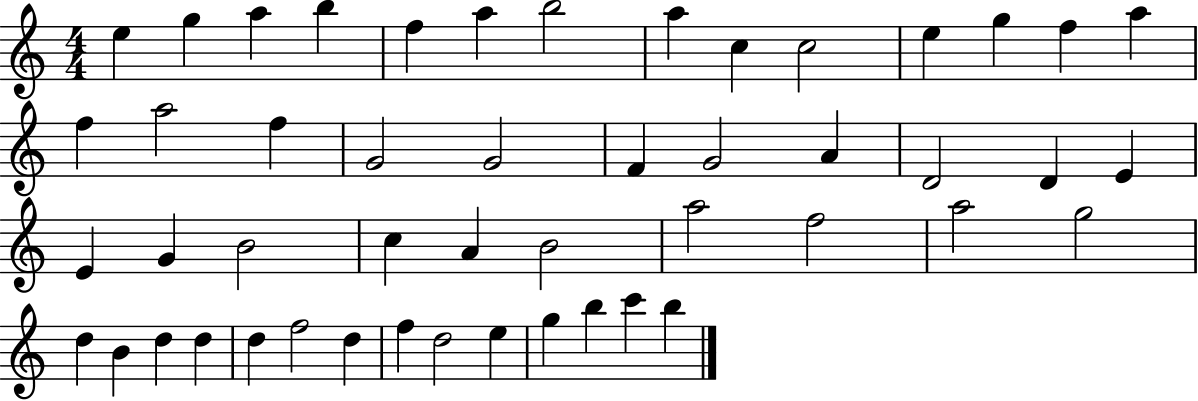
E5/q G5/q A5/q B5/q F5/q A5/q B5/h A5/q C5/q C5/h E5/q G5/q F5/q A5/q F5/q A5/h F5/q G4/h G4/h F4/q G4/h A4/q D4/h D4/q E4/q E4/q G4/q B4/h C5/q A4/q B4/h A5/h F5/h A5/h G5/h D5/q B4/q D5/q D5/q D5/q F5/h D5/q F5/q D5/h E5/q G5/q B5/q C6/q B5/q